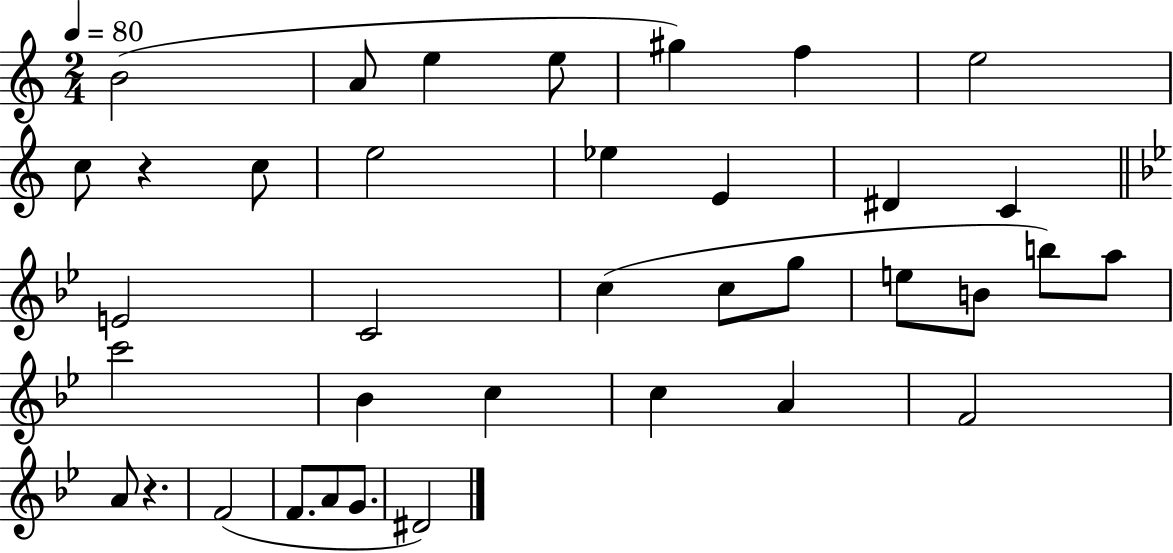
X:1
T:
M:2/4
L:1/8
Q:1/4=80
K:C
(B4 | A e2 e | ^g2) f2 | e4 |
c z2 c | e4 | _e2 =E2 | ^D2 C2 ||
K:Bb
=E4 | C4 | (c2 c g | =e =B =b) a |
c'4 | B2 c2 | c2 A2 | F4 |
A z3 | (F4 | F3/2 A G3/2 | ^D4) |]